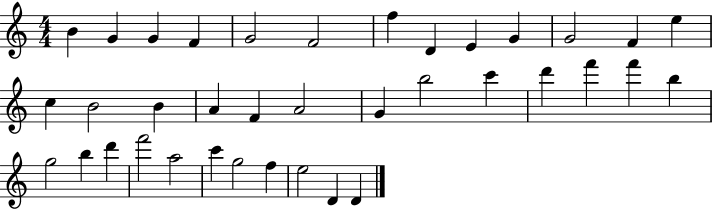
B4/q G4/q G4/q F4/q G4/h F4/h F5/q D4/q E4/q G4/q G4/h F4/q E5/q C5/q B4/h B4/q A4/q F4/q A4/h G4/q B5/h C6/q D6/q F6/q F6/q B5/q G5/h B5/q D6/q F6/h A5/h C6/q G5/h F5/q E5/h D4/q D4/q